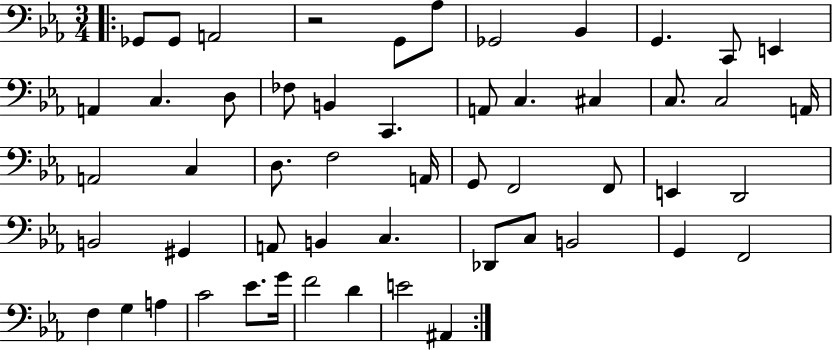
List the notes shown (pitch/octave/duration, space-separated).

Gb2/e Gb2/e A2/h R/h G2/e Ab3/e Gb2/h Bb2/q G2/q. C2/e E2/q A2/q C3/q. D3/e Fb3/e B2/q C2/q. A2/e C3/q. C#3/q C3/e. C3/h A2/s A2/h C3/q D3/e. F3/h A2/s G2/e F2/h F2/e E2/q D2/h B2/h G#2/q A2/e B2/q C3/q. Db2/e C3/e B2/h G2/q F2/h F3/q G3/q A3/q C4/h Eb4/e. G4/s F4/h D4/q E4/h A#2/q